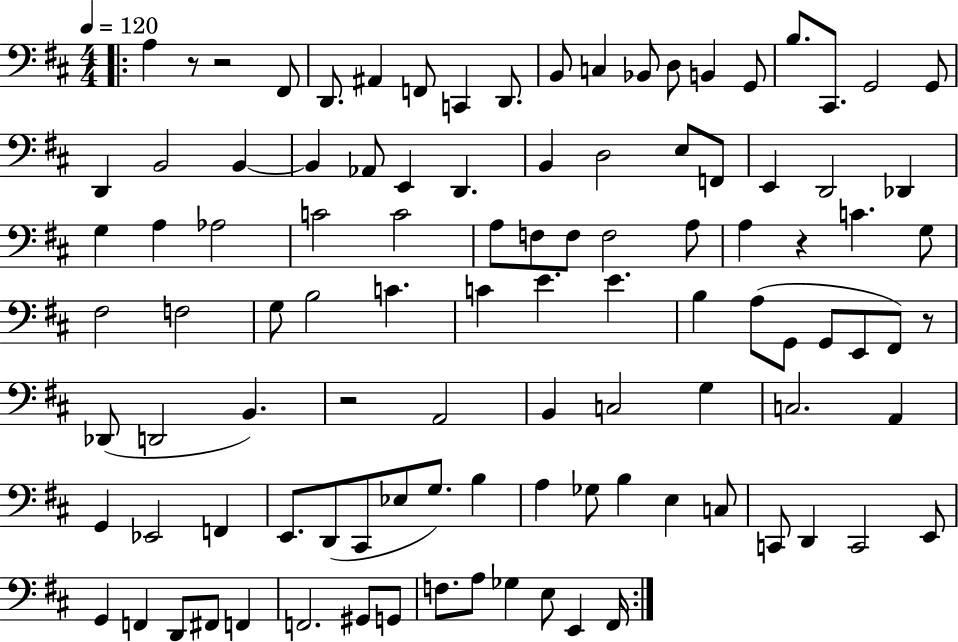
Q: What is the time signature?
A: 4/4